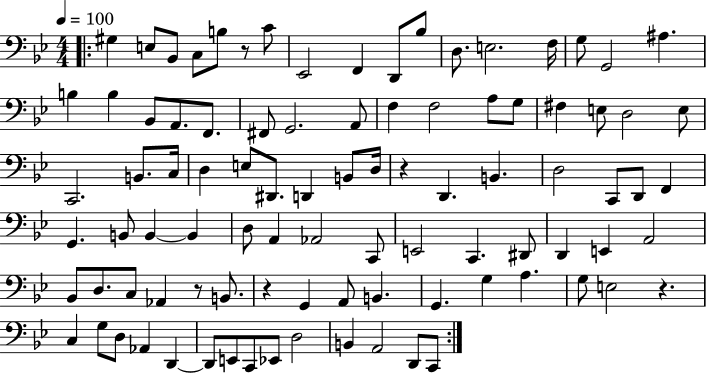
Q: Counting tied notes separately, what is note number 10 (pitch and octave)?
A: Bb3